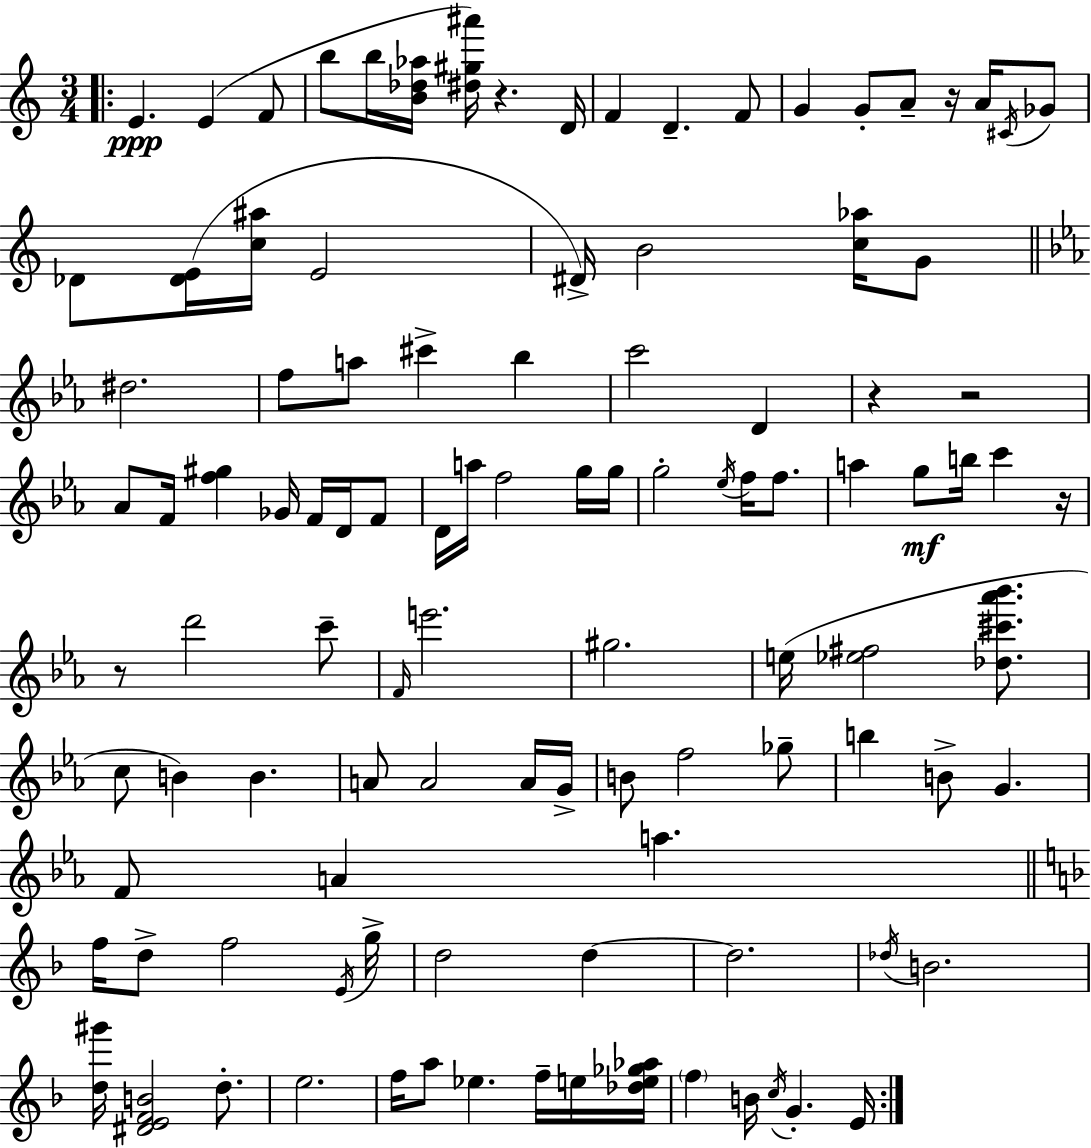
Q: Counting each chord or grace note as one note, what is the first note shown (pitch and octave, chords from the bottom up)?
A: E4